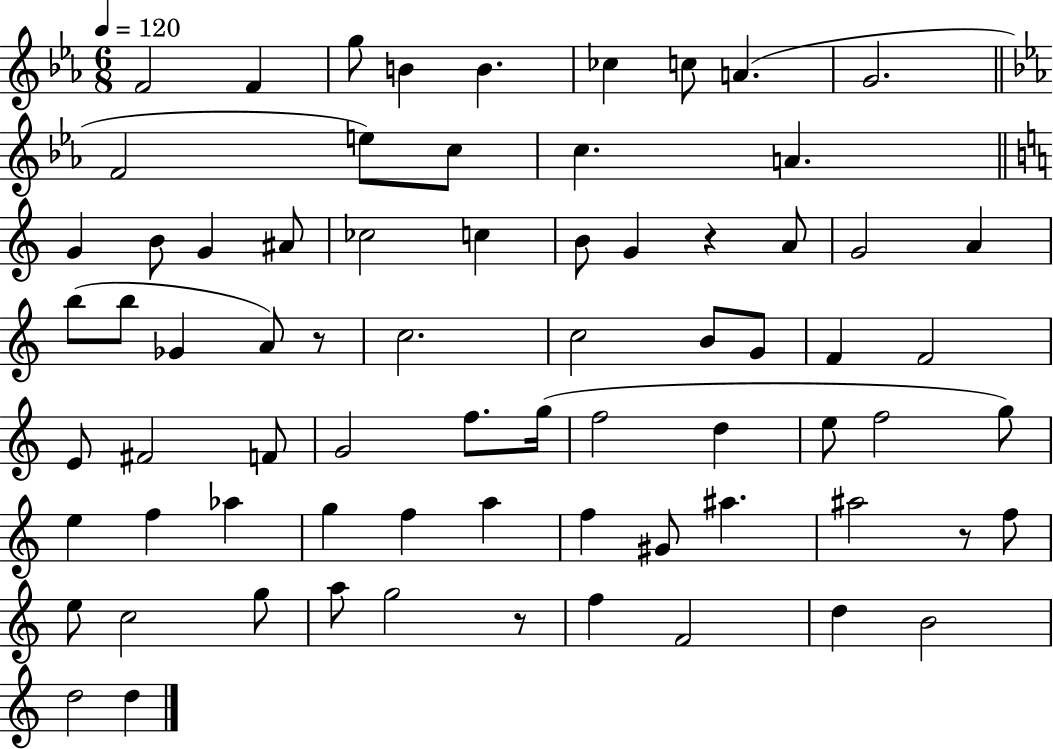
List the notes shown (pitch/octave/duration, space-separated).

F4/h F4/q G5/e B4/q B4/q. Cb5/q C5/e A4/q. G4/h. F4/h E5/e C5/e C5/q. A4/q. G4/q B4/e G4/q A#4/e Cb5/h C5/q B4/e G4/q R/q A4/e G4/h A4/q B5/e B5/e Gb4/q A4/e R/e C5/h. C5/h B4/e G4/e F4/q F4/h E4/e F#4/h F4/e G4/h F5/e. G5/s F5/h D5/q E5/e F5/h G5/e E5/q F5/q Ab5/q G5/q F5/q A5/q F5/q G#4/e A#5/q. A#5/h R/e F5/e E5/e C5/h G5/e A5/e G5/h R/e F5/q F4/h D5/q B4/h D5/h D5/q